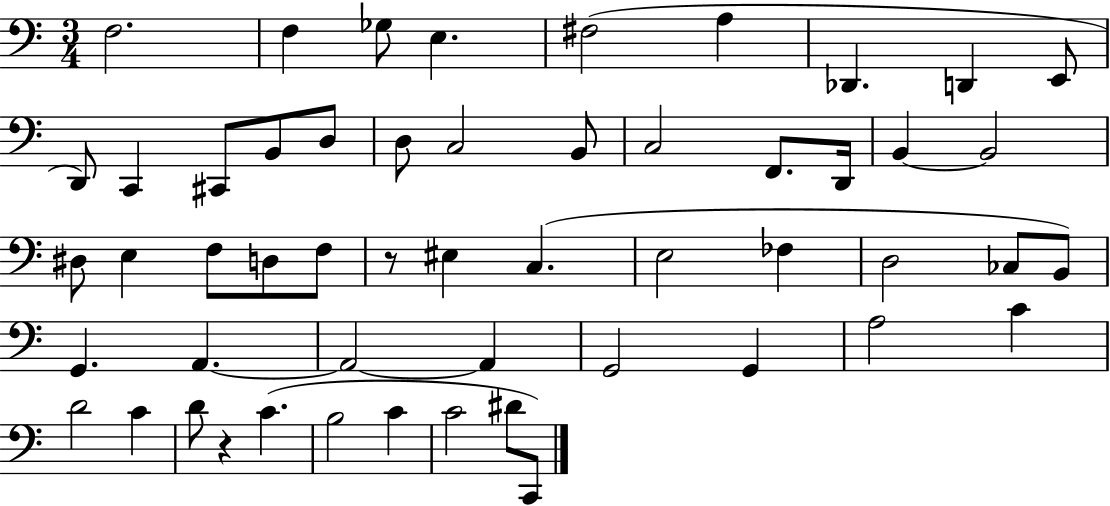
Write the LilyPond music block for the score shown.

{
  \clef bass
  \numericTimeSignature
  \time 3/4
  \key c \major
  f2. | f4 ges8 e4. | fis2( a4 | des,4. d,4 e,8 | \break d,8) c,4 cis,8 b,8 d8 | d8 c2 b,8 | c2 f,8. d,16 | b,4~ b,2 | \break dis8 e4 f8 d8 f8 | r8 eis4 c4.( | e2 fes4 | d2 ces8 b,8) | \break g,4. a,4.~ | a,2~ a,4 | g,2 g,4 | a2 c'4 | \break d'2 c'4 | d'8 r4 c'4.( | b2 c'4 | c'2 dis'8 c,8) | \break \bar "|."
}